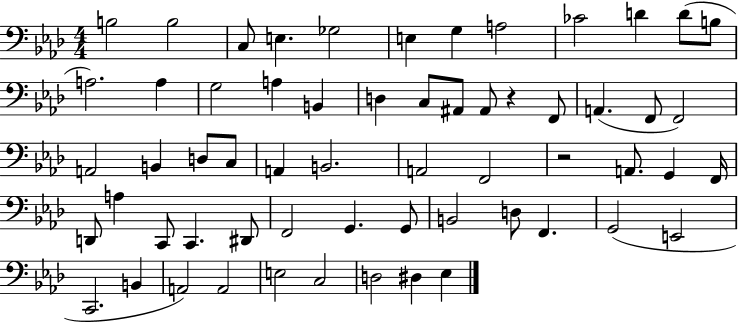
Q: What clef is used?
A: bass